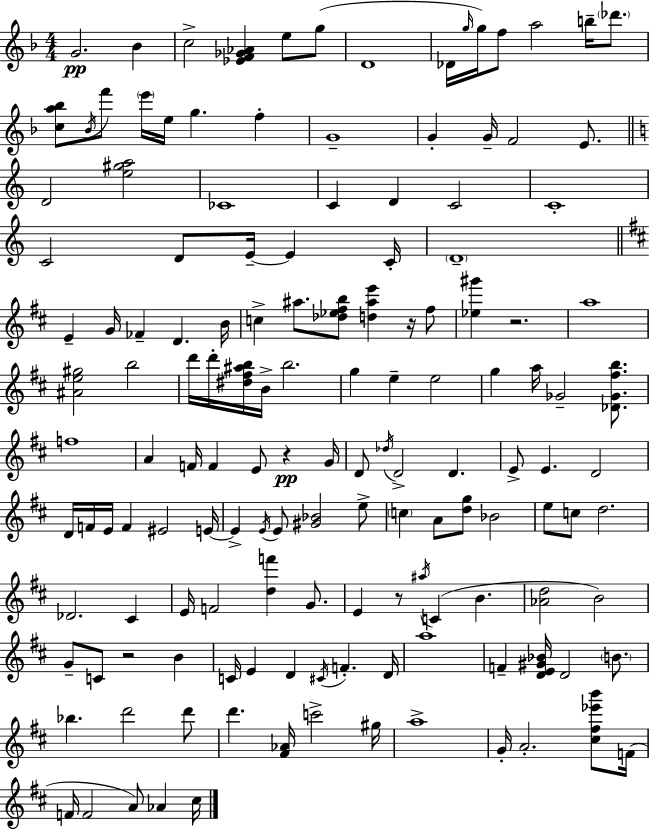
X:1
T:
M:4/4
L:1/8
K:F
!pp!G6 B2 | !accent!c4 [_EF_G_A]2 =e (=g | D8 | _D/2 {g/2} g/2) f a4 !tenuto!=b/2 _d'3/2 |
[cab] {/B/2} f' e'/2 e/2 g3 .f2 | !tenuto!G8 | .G2 !tenuto!G/2 F4 E3/2 ||
K:Am
D4 [e^ga]4 | _C8 | C2 D2 C4 | .C8 |
C4 D !tenuto!E/2- E2 .C/2 | !tenuto!D8 ||
K:D
!tenuto!E2 G/2 !tenuto!_F2 D3 B/2 | !accent!=c2 ^a3/2 [_d_efb] [=d^a=e']2 z/2 f | [_e^g']2 z6 | a8 |
[^Ae^g]4 b4 | d'/2 .d'/2 [^df^ab]/2 !accent!B/2 b6 | g2 !tenuto!e2 e4 | g2 a/2 !tenuto!_G4 [_D_Gfb]3/2 |
=f8 | A2 =F/2 =F2 E !pp!z2 G/2 | D {/_d/2} !accent!=D4 =D3 | !accent!E E3 D4 |
D/2 =F/2 E/2 =F2 ^E4 =E/2- | !accent!E2 {/E/2} E [^G_B]4 !accent!e | =c2 A [dg] _B4 | e =c d6 |
_D6 C2 | E/2 =F4 [d=f']2 G3/2 | E2 z {/^a/2} (=C2 B3 | [_Ad]4 B4) |
!tenuto!G =C z4 B2 | =C/2 E2 D2 {/^C/2} .=F3 D/2 | a8 | !tenuto!=F2 [DE^G_B]/2 D4 =B3/2 |
_b3 d'4 d' | d'3 [F_A]/2 !accent!=c'4 ^g/2 | !accent!a8 | .G/2 .A6 [cf_e'b'] (=F/2 |
=F/2 =F4 A) _A2 c/2 |]